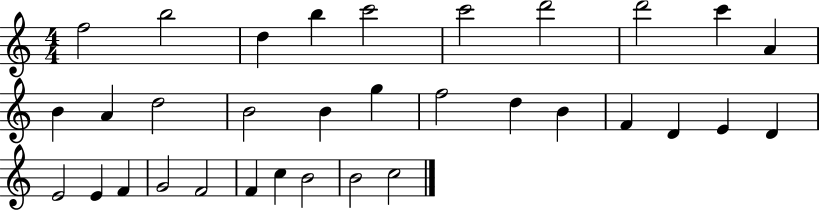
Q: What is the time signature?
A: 4/4